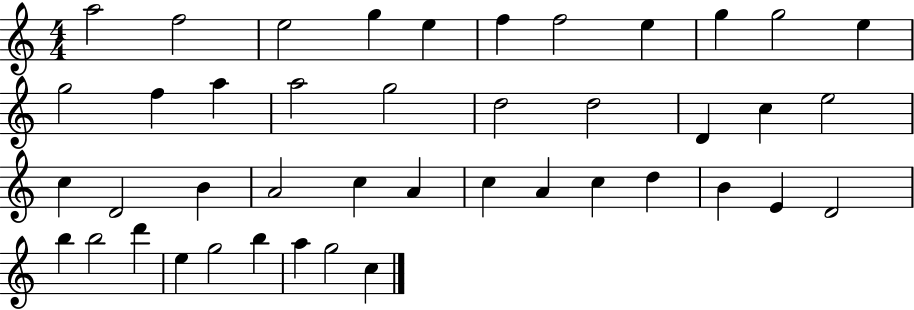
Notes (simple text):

A5/h F5/h E5/h G5/q E5/q F5/q F5/h E5/q G5/q G5/h E5/q G5/h F5/q A5/q A5/h G5/h D5/h D5/h D4/q C5/q E5/h C5/q D4/h B4/q A4/h C5/q A4/q C5/q A4/q C5/q D5/q B4/q E4/q D4/h B5/q B5/h D6/q E5/q G5/h B5/q A5/q G5/h C5/q